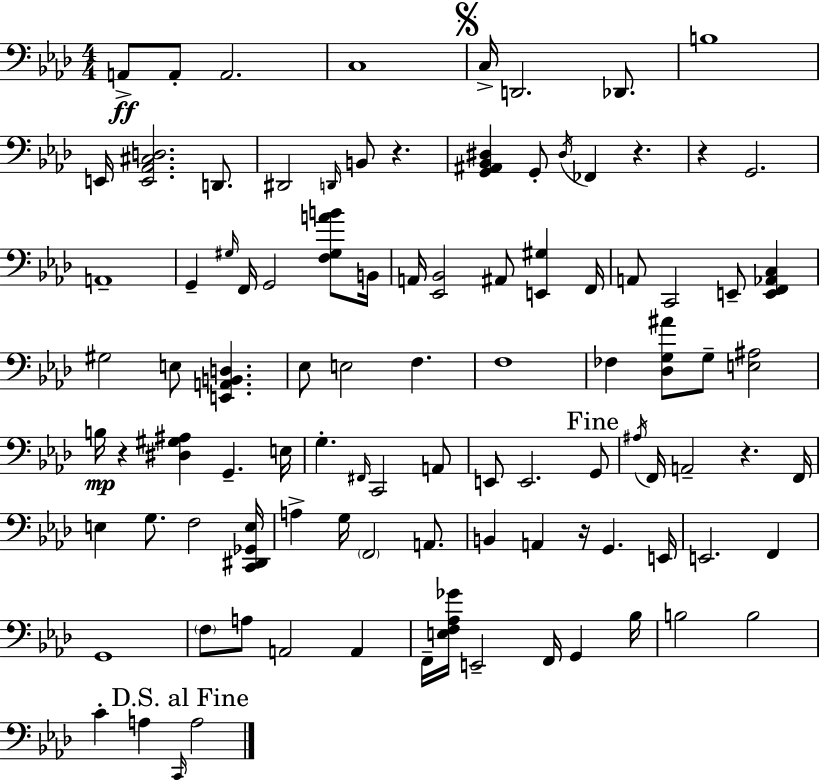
X:1
T:
M:4/4
L:1/8
K:Ab clef=bass
!ff!!accent!=A,, .=A,, =A,,6 | C,8 !segno!| !accent!C,/2 =D,,6 _D,,3/2 | =B,8 |
=E,,/2 [=E,,A,,^C,=D,]6 =D,,3/2 | ^D,,4 {=D,,/2} =B,, z3 | [G,,^A,,B,,^D,]2 .G,, {/^D,/2} _F,,2 z3 | z2 G,,6 |
!tenuto!=A,,8 | !tenuto!G,,2 {^G,/2} F,,/2 =G,,4 [F,^G,=A=B] =B,,/2 | =A,,/2 [E,,B,,]4 ^A,, [=E,,^G,]2 F,,/2 | =A,, C,,4 !tenuto!=E,, [=E,,F,,_A,,C,]2 |
^G,4 =E, [=E,,=A,,=B,,=D,]3 | E, =E,4 F,3 | F,8 | _F,2 [D,G,^A] !tenuto!G, [=E,^A,]4 |
!mp!=B,/2 z2 [^D,^G,^A,]2 !tenuto!=G,,3 =E,/2 | .G,3 {^F,,/2} C,,4 =A,, | =E,, =E,,6 G,, "^Fine"| {/^A,/2} F,,/2 !tenuto!=A,,4 z3 F,,/2 |
=E,2 G,3/2 F,4 [C,,^D,,_G,,=E,]/2 | !accent!=A,2 G,/2 F,,4 =A,,3/2 | =B,,2 =A,,2 z/2 G,,3 =E,,/2 | =E,,6 F,,2 |
G,,8 | F, =A, =A,,4 =A,,2 | !tenuto!F,,/2 [=E,F,A,_G]/2 !tenuto!=E,,4 F,,/2 =G,,2 B,/2 | =B,4 =B,4 |
.C2 =A,2 {C,,/2} =A,4 "^D.S. al Fine"|]